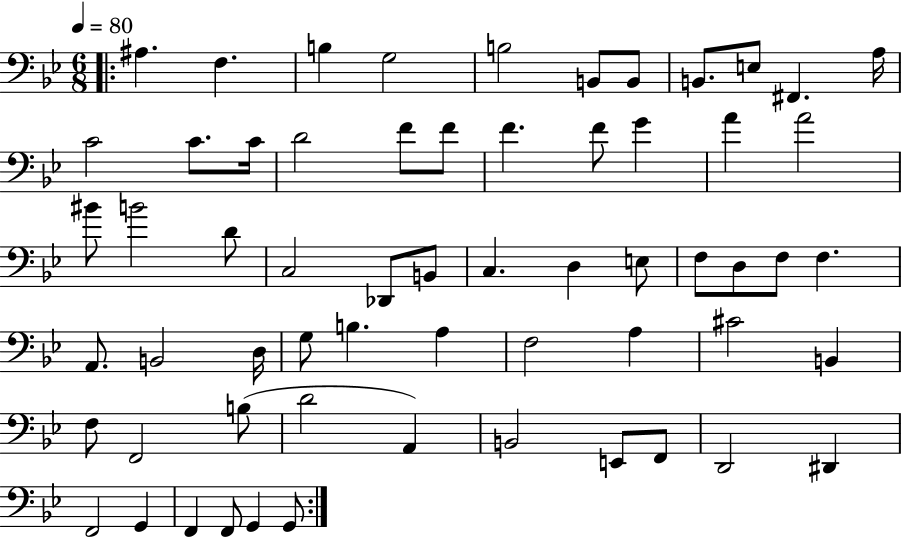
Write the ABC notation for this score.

X:1
T:
M:6/8
L:1/8
Q:1/4=80
K:Bb clef=bass
|: ^A,3 F,3 | =B,2 G,4 | =B,4 =B,, =B,, | =B,,3/2 =E, ^F,,3 A,/2 |
C4 C3/2 C/2 | D4 F F | F3 F G2 | A2 A4 |
^B =B4 D | C,4 _D,, =B,, | C,3 D,2 =E, | F, D, F, F,3 |
A,,3/2 =B,,4 D,/2 | G, =B,3 A,2 | F,4 A,2 | ^C4 =B,,2 |
F, F,,4 (=B, | D4 A,,2) | =B,,4 =E,, F,, | D,,4 ^D,,2 |
F,,4 G,,2 | F,,2 F,, G,,2 G,, :|